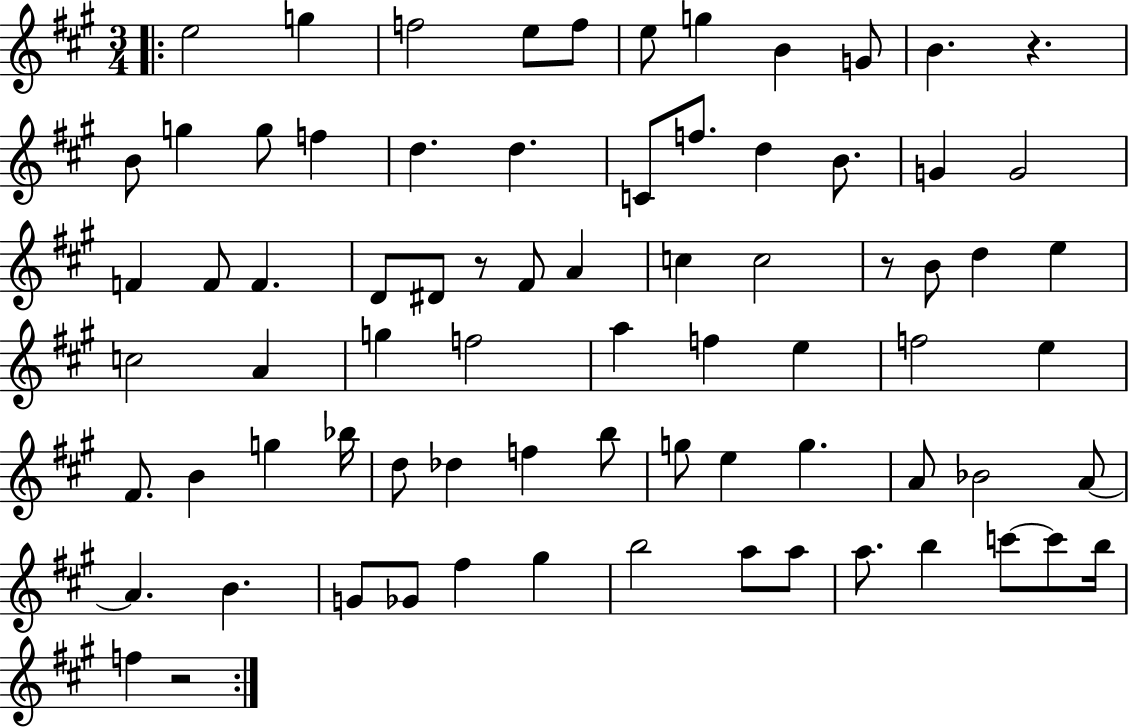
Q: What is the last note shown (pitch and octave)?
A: F5